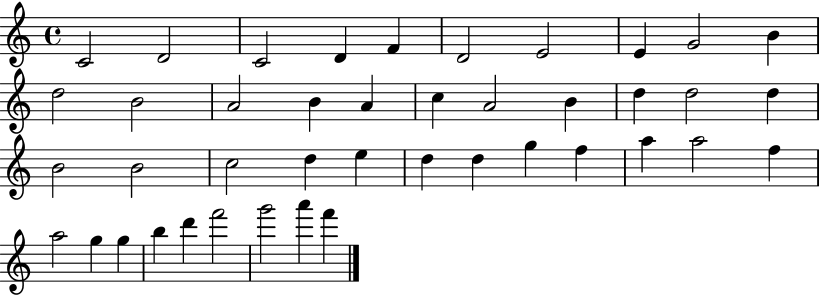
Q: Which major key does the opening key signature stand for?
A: C major